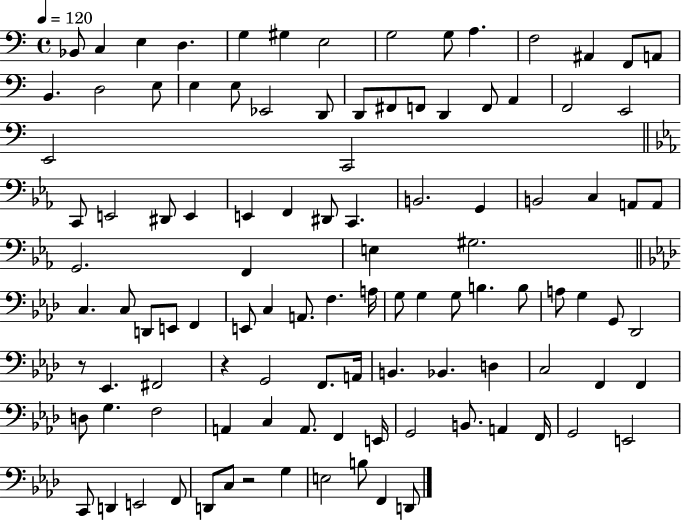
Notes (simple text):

Bb2/e C3/q E3/q D3/q. G3/q G#3/q E3/h G3/h G3/e A3/q. F3/h A#2/q F2/e A2/e B2/q. D3/h E3/e E3/q E3/e Eb2/h D2/e D2/e F#2/e F2/e D2/q F2/e A2/q F2/h E2/h E2/h C2/h C2/e E2/h D#2/e E2/q E2/q F2/q D#2/e C2/q. B2/h. G2/q B2/h C3/q A2/e A2/e G2/h. F2/q E3/q G#3/h. C3/q. C3/e D2/e E2/e F2/q E2/e C3/q A2/e. F3/q. A3/s G3/e G3/q G3/e B3/q. B3/e A3/e G3/q G2/e Db2/h R/e Eb2/q. F#2/h R/q G2/h F2/e. A2/s B2/q. Bb2/q. D3/q C3/h F2/q F2/q D3/e G3/q. F3/h A2/q C3/q A2/e. F2/q E2/s G2/h B2/e. A2/q F2/s G2/h E2/h C2/e D2/q E2/h F2/e D2/e C3/e R/h G3/q E3/h B3/e F2/q D2/e